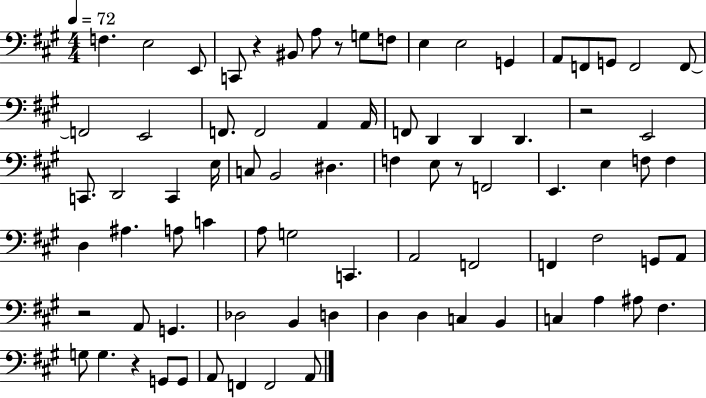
F3/q. E3/h E2/e C2/e R/q B#2/e A3/e R/e G3/e F3/e E3/q E3/h G2/q A2/e F2/e G2/e F2/h F2/e F2/h E2/h F2/e. F2/h A2/q A2/s F2/e D2/q D2/q D2/q. R/h E2/h C2/e. D2/h C2/q E3/s C3/e B2/h D#3/q. F3/q E3/e R/e F2/h E2/q. E3/q F3/e F3/q D3/q A#3/q. A3/e C4/q A3/e G3/h C2/q. A2/h F2/h F2/q F#3/h G2/e A2/e R/h A2/e G2/q. Db3/h B2/q D3/q D3/q D3/q C3/q B2/q C3/q A3/q A#3/e F#3/q. G3/e G3/q. R/q G2/e G2/e A2/e F2/q F2/h A2/e